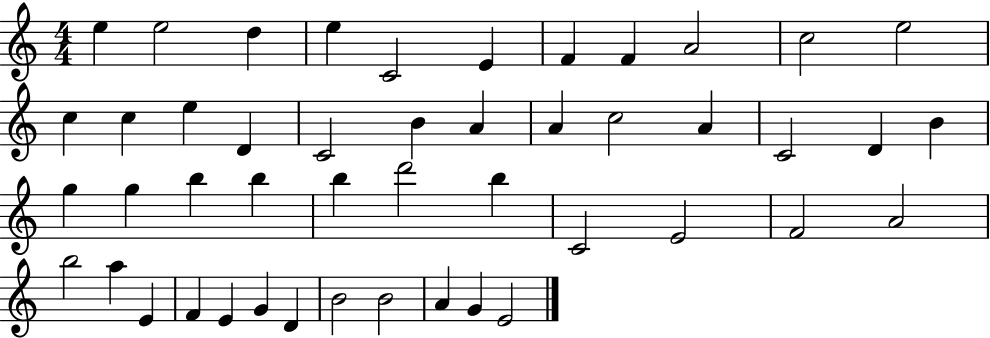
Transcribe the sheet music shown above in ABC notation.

X:1
T:
M:4/4
L:1/8
K:C
e2 e4 d2 | e2 C4 E2 | F2 F2 A4 | c4 e4 |
c2 c2 e2 D2 | C4 B2 A2 | A2 c4 A2 | C4 D2 B2 |
g2 g2 b2 b2 | b2 d'4 b2 | C4 E4 | F4 A4 |
b4 a2 E2 | F2 E2 G2 D2 | B4 B4 | A2 G2 E4 |]